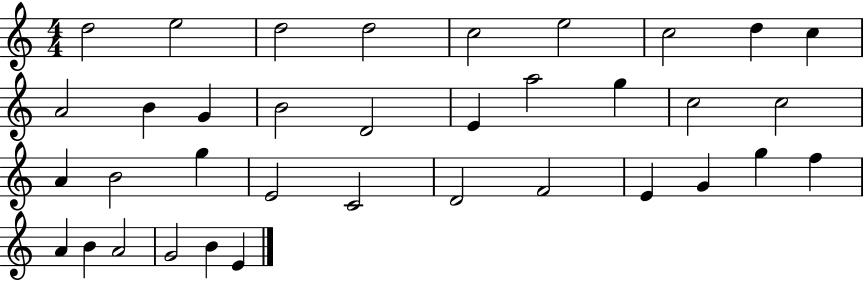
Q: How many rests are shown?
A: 0